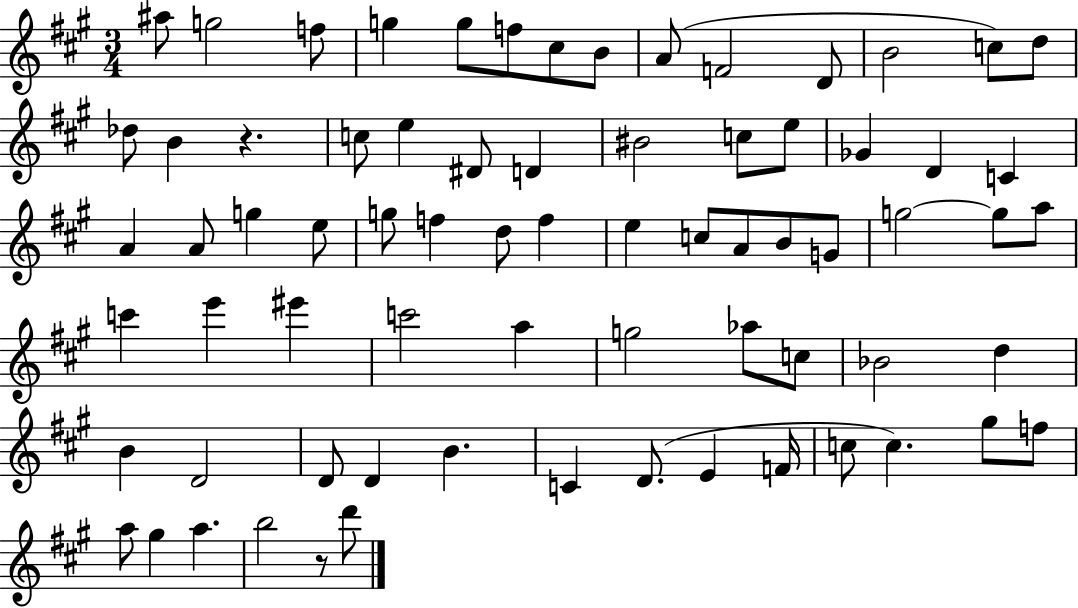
X:1
T:
M:3/4
L:1/8
K:A
^a =g4 =f | =g2 =g =f c B | (A =F4 D | B4 =c) d |
_d B2 z3 | =c e2 ^D =D2 | ^B4 =c e | _G2 D2 =C2 |
A2 A =g2 e | =g =f2 d =f2 | e2 =c A B =G | =g4- =g a |
=c'2 e'2 ^e'2 | =c'4 a2 | =g4 _a =c | _B4 d2 |
B2 D4 | D D2 B3 | =C2 (D3/2 E2 =F/2 | =c =c3) g =f |
a g2 a3 | b4 z d' |]